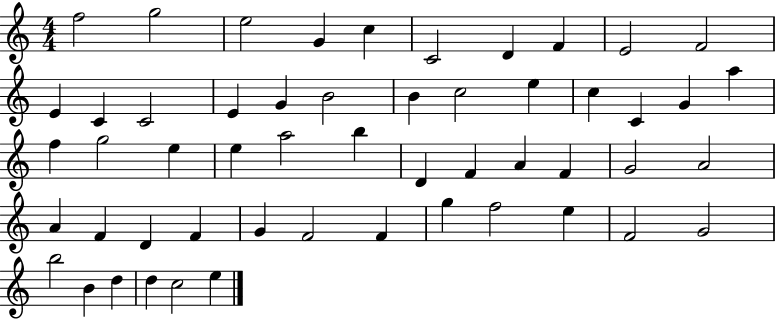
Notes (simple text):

F5/h G5/h E5/h G4/q C5/q C4/h D4/q F4/q E4/h F4/h E4/q C4/q C4/h E4/q G4/q B4/h B4/q C5/h E5/q C5/q C4/q G4/q A5/q F5/q G5/h E5/q E5/q A5/h B5/q D4/q F4/q A4/q F4/q G4/h A4/h A4/q F4/q D4/q F4/q G4/q F4/h F4/q G5/q F5/h E5/q F4/h G4/h B5/h B4/q D5/q D5/q C5/h E5/q